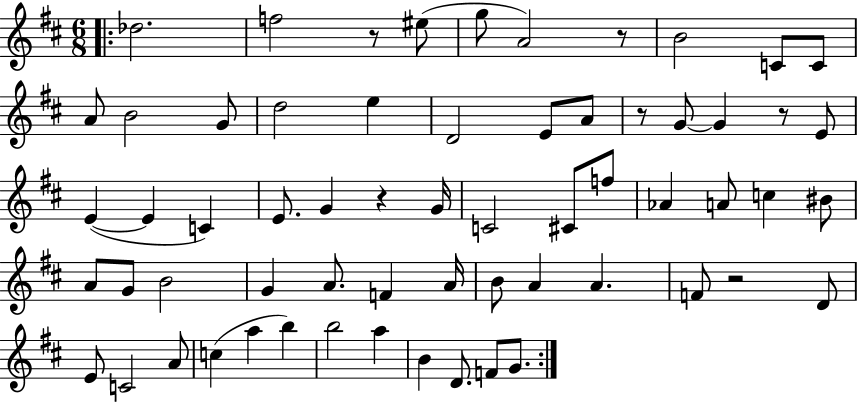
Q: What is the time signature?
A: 6/8